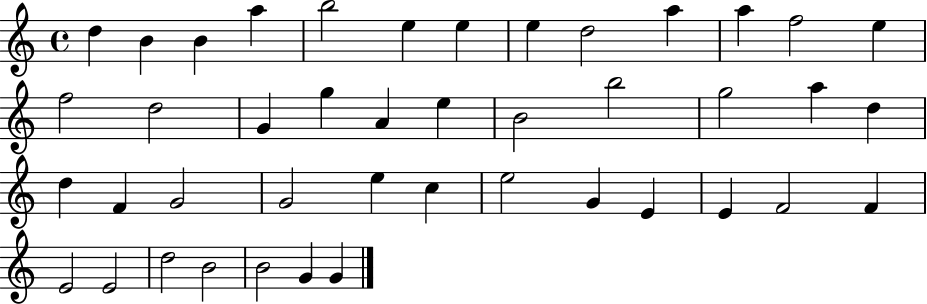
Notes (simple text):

D5/q B4/q B4/q A5/q B5/h E5/q E5/q E5/q D5/h A5/q A5/q F5/h E5/q F5/h D5/h G4/q G5/q A4/q E5/q B4/h B5/h G5/h A5/q D5/q D5/q F4/q G4/h G4/h E5/q C5/q E5/h G4/q E4/q E4/q F4/h F4/q E4/h E4/h D5/h B4/h B4/h G4/q G4/q